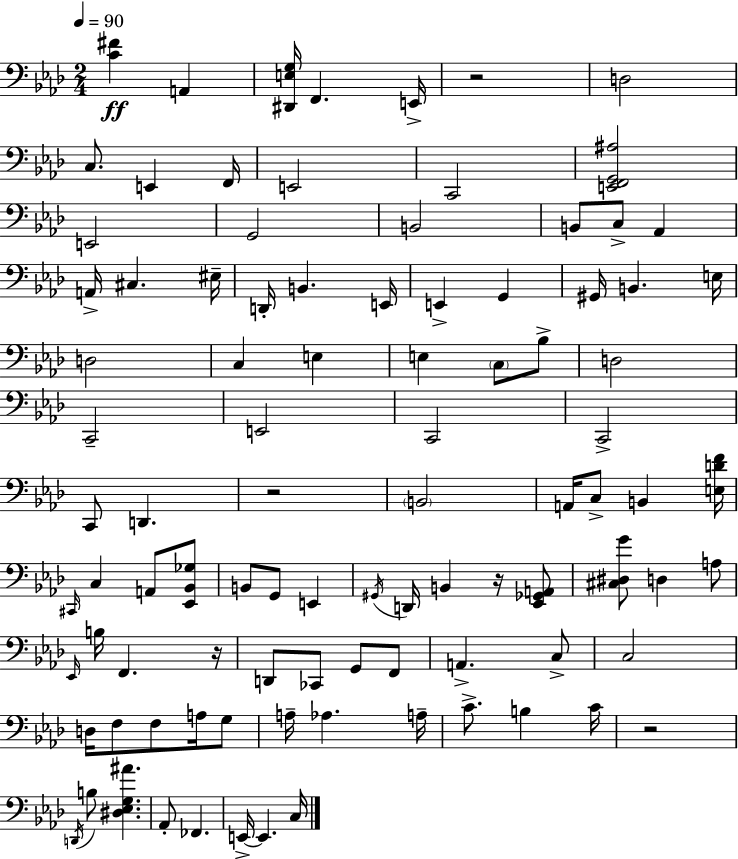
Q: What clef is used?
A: bass